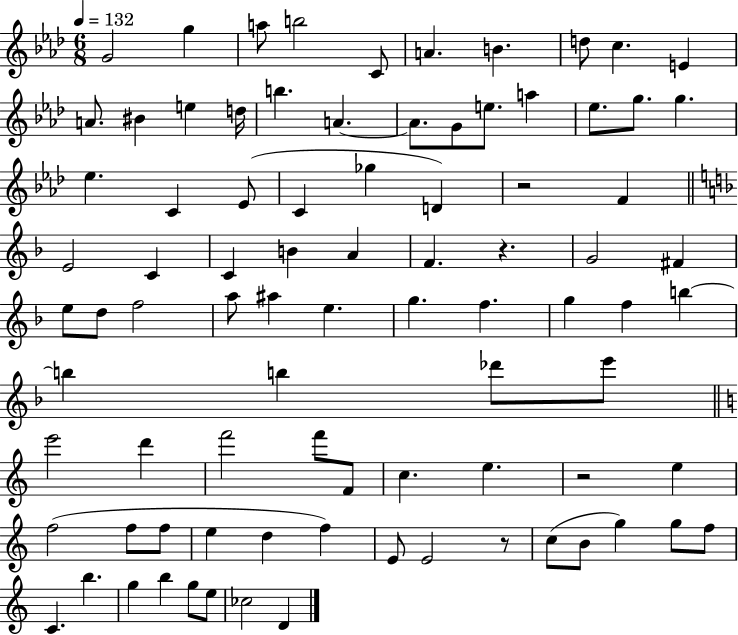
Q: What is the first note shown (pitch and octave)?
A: G4